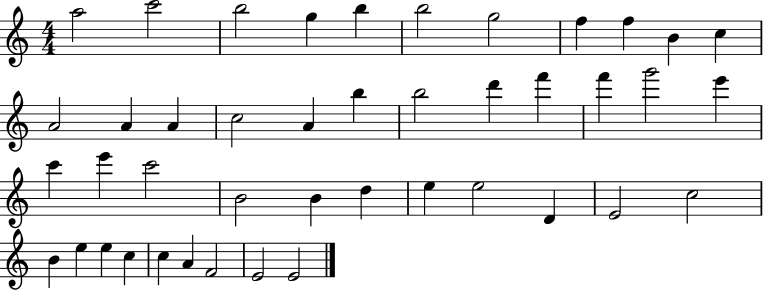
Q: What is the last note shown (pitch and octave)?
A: E4